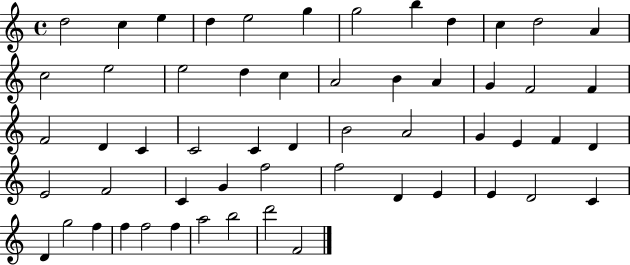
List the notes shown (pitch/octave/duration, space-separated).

D5/h C5/q E5/q D5/q E5/h G5/q G5/h B5/q D5/q C5/q D5/h A4/q C5/h E5/h E5/h D5/q C5/q A4/h B4/q A4/q G4/q F4/h F4/q F4/h D4/q C4/q C4/h C4/q D4/q B4/h A4/h G4/q E4/q F4/q D4/q E4/h F4/h C4/q G4/q F5/h F5/h D4/q E4/q E4/q D4/h C4/q D4/q G5/h F5/q F5/q F5/h F5/q A5/h B5/h D6/h F4/h